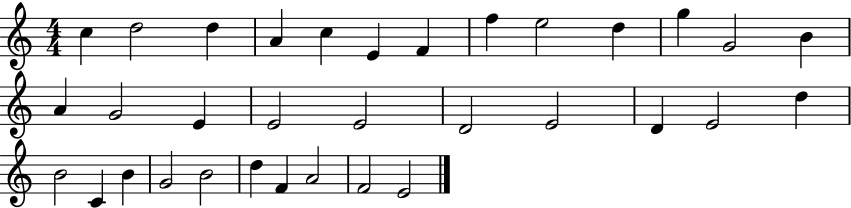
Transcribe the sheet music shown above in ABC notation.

X:1
T:
M:4/4
L:1/8
K:C
c2 d4 d2 | A2 c2 E2 F2 | f2 e4 d2 | g2 G4 B2 |
A2 G4 E2 | E4 E4 | D4 E4 | D2 E4 d2 |
B4 C2 B2 | G4 B4 | d2 F2 A4 | F4 E4 |]